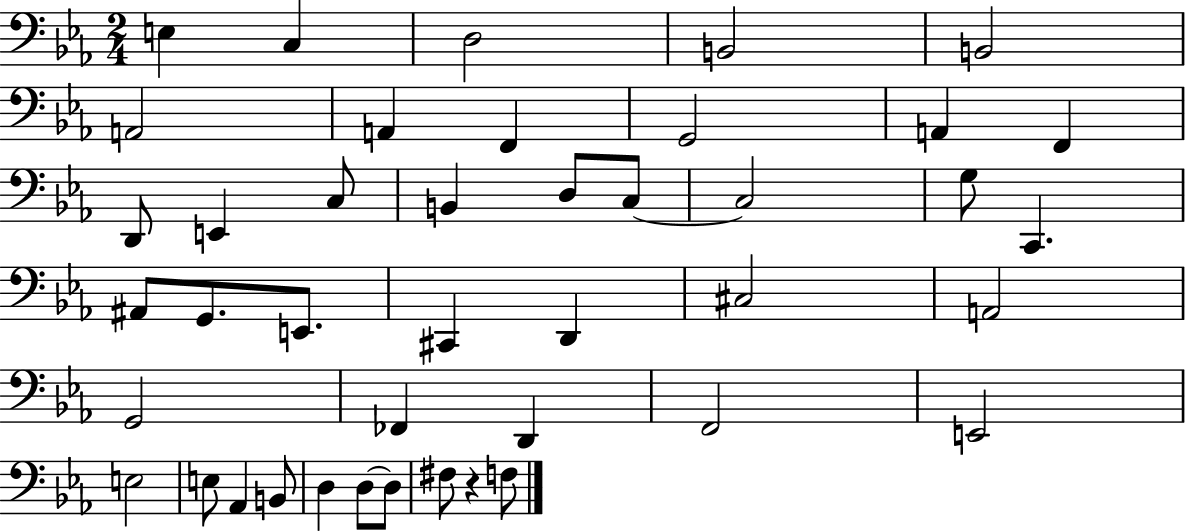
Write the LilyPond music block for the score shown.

{
  \clef bass
  \numericTimeSignature
  \time 2/4
  \key ees \major
  e4 c4 | d2 | b,2 | b,2 | \break a,2 | a,4 f,4 | g,2 | a,4 f,4 | \break d,8 e,4 c8 | b,4 d8 c8~ | c2 | g8 c,4. | \break ais,8 g,8. e,8. | cis,4 d,4 | cis2 | a,2 | \break g,2 | fes,4 d,4 | f,2 | e,2 | \break e2 | e8 aes,4 b,8 | d4 d8~ d8 | fis8 r4 f8 | \break \bar "|."
}